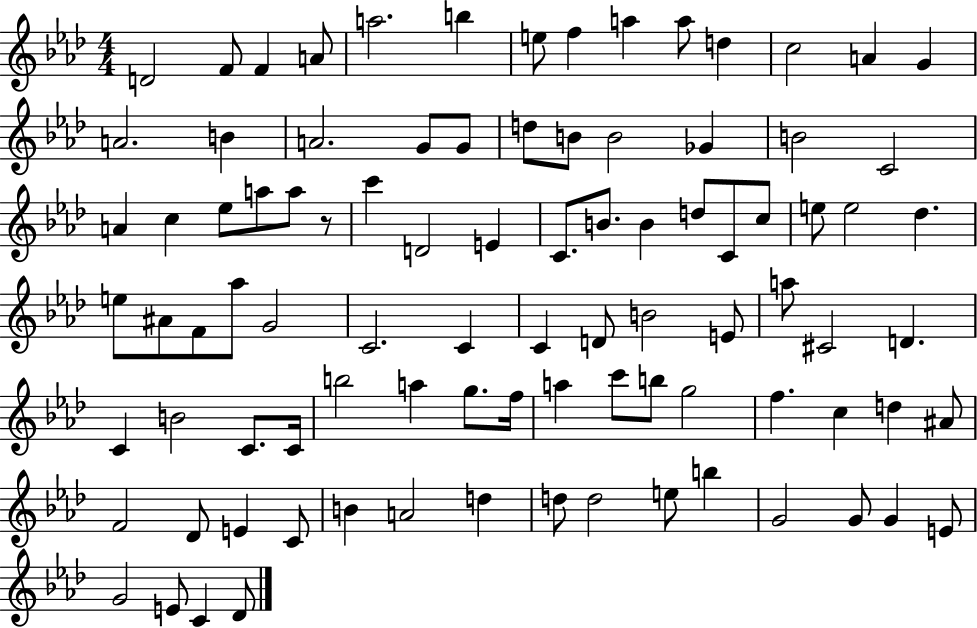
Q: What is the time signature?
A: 4/4